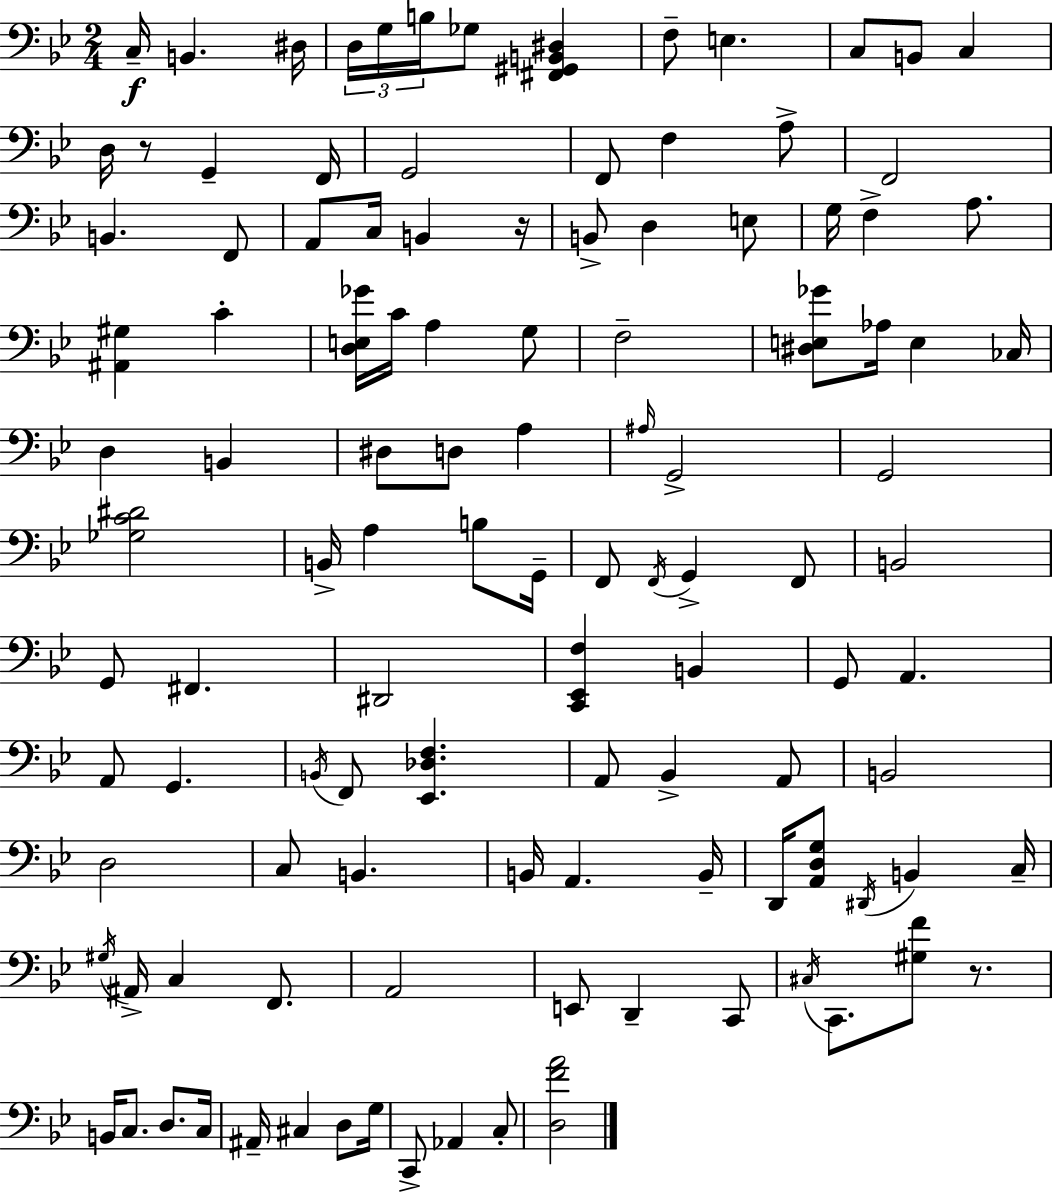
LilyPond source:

{
  \clef bass
  \numericTimeSignature
  \time 2/4
  \key g \minor
  c16--\f b,4. dis16 | \tuplet 3/2 { d16 g16 b16 } ges8 <fis, gis, b, dis>4 | f8-- e4. | c8 b,8 c4 | \break d16 r8 g,4-- f,16 | g,2 | f,8 f4 a8-> | f,2 | \break b,4. f,8 | a,8 c16 b,4 r16 | b,8-> d4 e8 | g16 f4-> a8. | \break <ais, gis>4 c'4-. | <d e ges'>16 c'16 a4 g8 | f2-- | <dis e ges'>8 aes16 e4 ces16 | \break d4 b,4 | dis8 d8 a4 | \grace { ais16 } g,2-> | g,2 | \break <ges c' dis'>2 | b,16-> a4 b8 g,16-- | f,8 \acciaccatura { f,16 } g,4-> f,8 | b,2 | \break g,8 fis,4. | dis,2 | <c, ees, f>4 b,4 | g,8 a,4. | \break a,8 g,4. | \acciaccatura { b,16 } f,8 <ees, des f>4. | a,8 bes,4-> a,8 | b,2 | \break d2 | c8 b,4. | b,16 a,4. b,16-- | d,16 <a, d g>8 \acciaccatura { dis,16 } b,4 c16-- | \break \acciaccatura { gis16 } ais,16-> c4 f,8. | a,2 | e,8 d,4-- c,8 | \acciaccatura { cis16 } c,8. <gis f'>8 r8. | \break b,16 c8. d8. c16 | ais,16-- cis4 d8 g16 | c,8-> aes,4 c8-. | <d f' a'>2 | \break \bar "|."
}